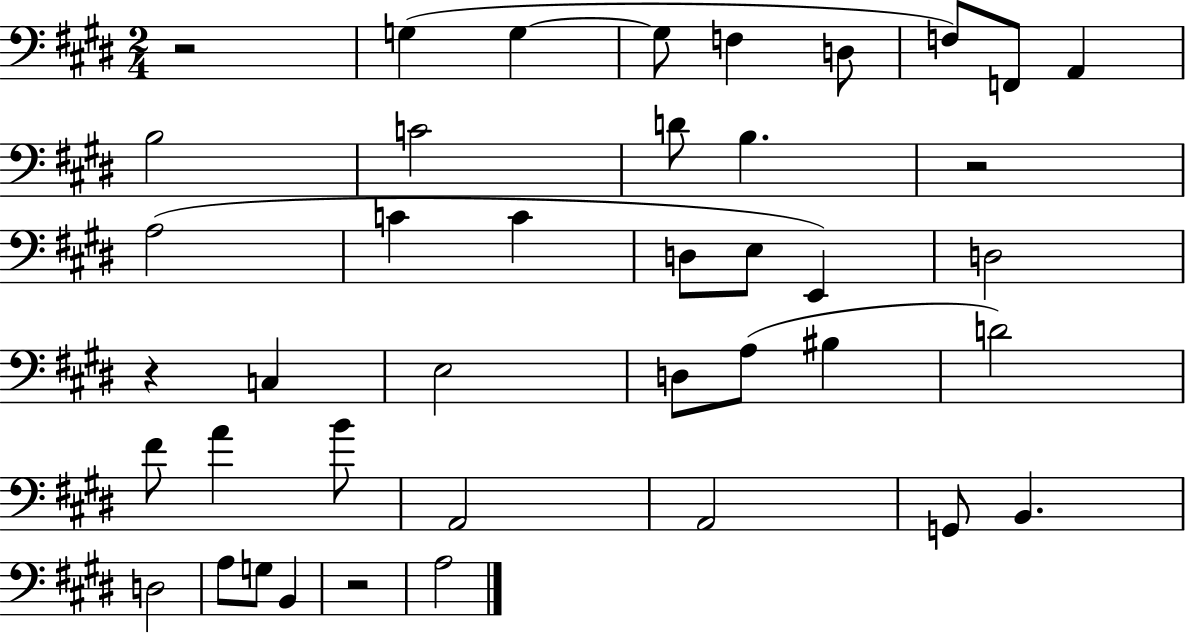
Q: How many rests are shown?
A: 4